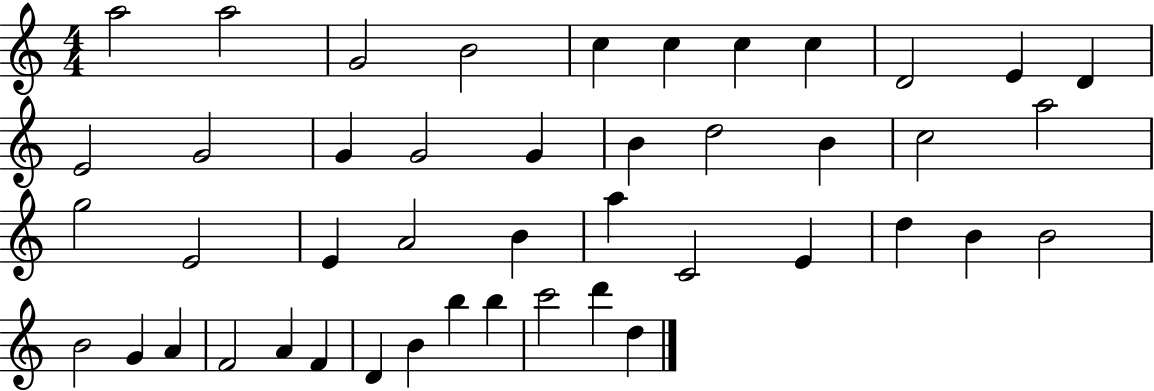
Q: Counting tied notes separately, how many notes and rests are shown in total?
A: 45